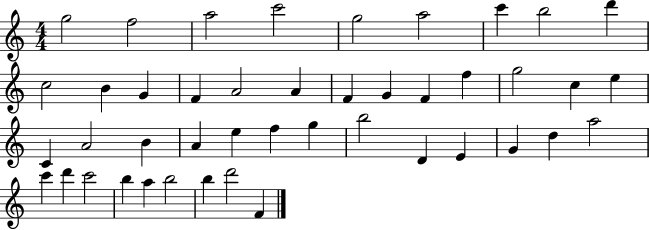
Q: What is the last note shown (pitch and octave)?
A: F4